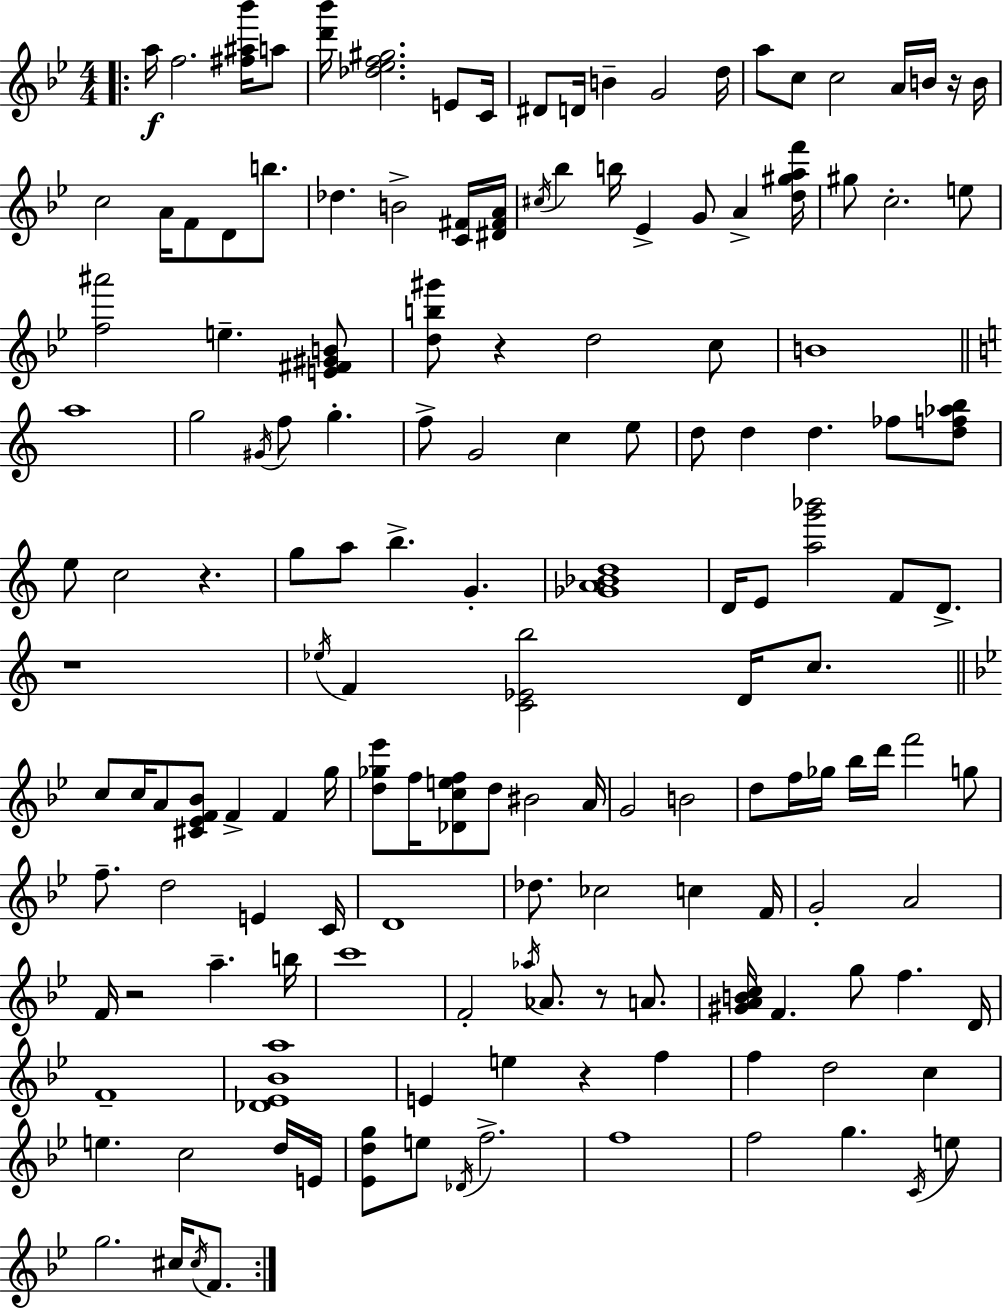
X:1
T:
M:4/4
L:1/8
K:Gm
|: !f!a/2 f6 [^f^ab']/2 =a | [d'b']/2 [_def^g]6 =E C/2 | ^D =D/2 !tenuto!=B2 G4 =d/2 | a c c4 A/2 =B/2 z/2 =B/2 |
c4 A/2 F D =b3/2 | _d3 !accent!=B4 [C^F]/2 [^D^FA]/2 | {/^c/2} b2 =b/2 !accent!E2 G !accent!A2 [d^gaf']/2 | ^g .c6 =e |
[f^a']4 !tenuto!=e3 [=E^F^G=B] | [d=b^g'] z2 d4 c | =B8 ||
K:Am
a8 | g4 {/^G/2} f .=g3 | !accent!f G4 c2 e | d d2 d3 _f [d=f_ab] |
e c4 z3 | g a !accent!b3 .G3 | [_GA_Bd]8 | D/2 E [ag'_b']4 F !accent!D3/2 |
z8 | {/_e/2} F2 [C_Eb]4 D/2 c3/2 ||
K:Gm
c c/2 A [^CEFB] !accent!F2 F2 g/2 | [d_ge'] f/2 [_Dc=ef] =d ^B4 A/2 | G4 =B4 | d f/2 _g/2 b/2 d'/2 f'4 =g |
!tenuto!f3/2 d4 =E2 C/2 | D8 | _d3/2 _c4 =c2 F/2 | .G4 A4 |
F/2 z4 !tenuto!a3 =b/2 | c'8 | .F4 {/_a/2} _A3/2 z =A3/2 | [^GA=Bc]/2 F3 =g f3 D/2 |
!tenuto!F8 | [_DEBa]8 | =E2 =e2 z2 f2 | f2 d4 c2 |
=e3 c4 d/2 =E/2 | [Edg] =e {/_D/2} !accent!f6 | f8 | f4 g3 {/C/2} =e |
g6 ^c/2 {/^c/2} F3/2 :|